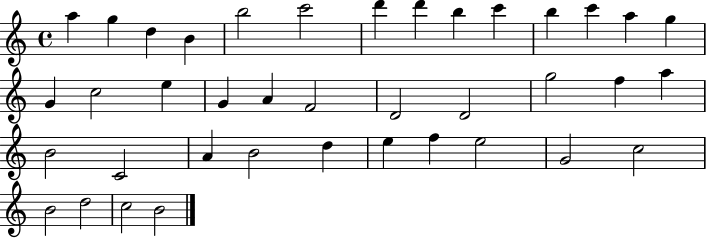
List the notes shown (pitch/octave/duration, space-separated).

A5/q G5/q D5/q B4/q B5/h C6/h D6/q D6/q B5/q C6/q B5/q C6/q A5/q G5/q G4/q C5/h E5/q G4/q A4/q F4/h D4/h D4/h G5/h F5/q A5/q B4/h C4/h A4/q B4/h D5/q E5/q F5/q E5/h G4/h C5/h B4/h D5/h C5/h B4/h